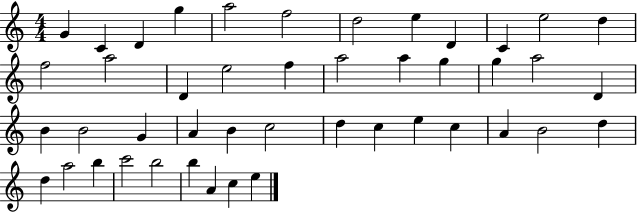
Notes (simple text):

G4/q C4/q D4/q G5/q A5/h F5/h D5/h E5/q D4/q C4/q E5/h D5/q F5/h A5/h D4/q E5/h F5/q A5/h A5/q G5/q G5/q A5/h D4/q B4/q B4/h G4/q A4/q B4/q C5/h D5/q C5/q E5/q C5/q A4/q B4/h D5/q D5/q A5/h B5/q C6/h B5/h B5/q A4/q C5/q E5/q